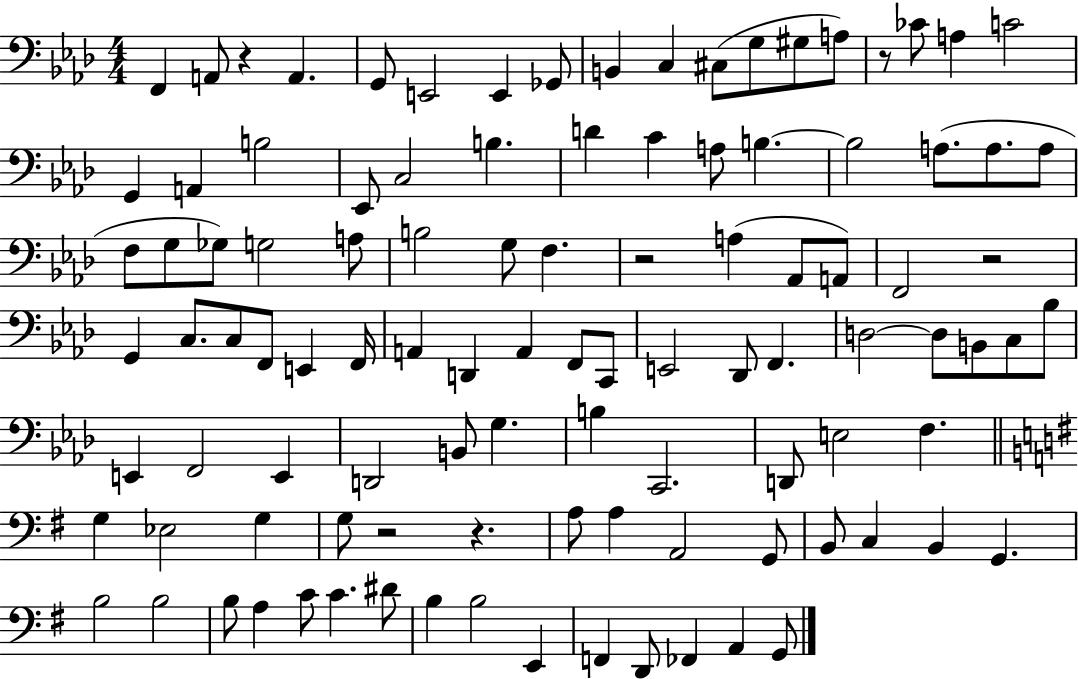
X:1
T:
M:4/4
L:1/8
K:Ab clef=bass
F,,2 =A,, z2 =A,,3 | G,, =E,,4 =E,,2 _G,, | =B,,2 C,2 (^C, G, ^G, =A,) | z _C =A,2 =C4 |
G,,2 =A,,2 =B,4 | E,, C,4 =B,3 | =D2 C2 =A, =B,3- | =B,4 (=A,3/2 =A,3/2 =A, |
F, G, _G,) =G,4 =A, | =B,4 G, F,3 | z4 (=A,2 _A,, =A,,) | F,,4 z4 |
G,,2 C,3/2 C, F,, =E,,2 F,,/2 | =A,,2 =D,,2 =A,,2 F,, C,, | =E,,4 D,, F,,3 | =D,4- =D, =B,, C, _B, |
=E,,2 F,,4 =E,,2 | =D,,4 =B,, G,3 | =B,2 C,,6 | =D,, =E,4 F,3 ||
K:G clef=bass
G,2 _E,4 G,2 | G, z4 z3 | A, A,2 A,,4 G,, | B,, C,2 B,,2 G,,3 |
B,4 B,4 | B, A,2 C C3 ^D | B,2 B,4 E,,2 | =F,,2 D,, _F,,2 A,,2 G,, |]